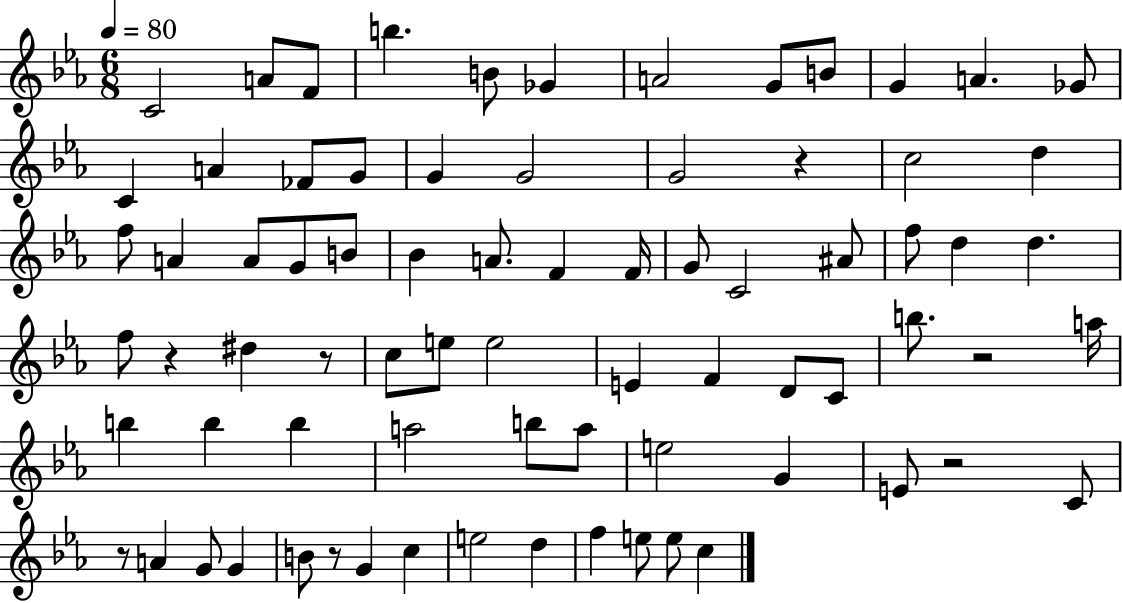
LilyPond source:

{
  \clef treble
  \numericTimeSignature
  \time 6/8
  \key ees \major
  \tempo 4 = 80
  c'2 a'8 f'8 | b''4. b'8 ges'4 | a'2 g'8 b'8 | g'4 a'4. ges'8 | \break c'4 a'4 fes'8 g'8 | g'4 g'2 | g'2 r4 | c''2 d''4 | \break f''8 a'4 a'8 g'8 b'8 | bes'4 a'8. f'4 f'16 | g'8 c'2 ais'8 | f''8 d''4 d''4. | \break f''8 r4 dis''4 r8 | c''8 e''8 e''2 | e'4 f'4 d'8 c'8 | b''8. r2 a''16 | \break b''4 b''4 b''4 | a''2 b''8 a''8 | e''2 g'4 | e'8 r2 c'8 | \break r8 a'4 g'8 g'4 | b'8 r8 g'4 c''4 | e''2 d''4 | f''4 e''8 e''8 c''4 | \break \bar "|."
}